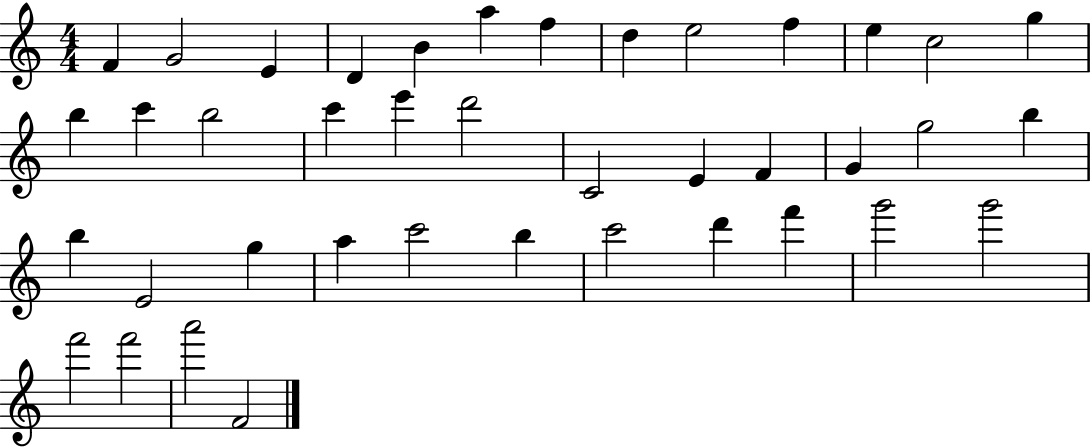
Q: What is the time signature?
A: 4/4